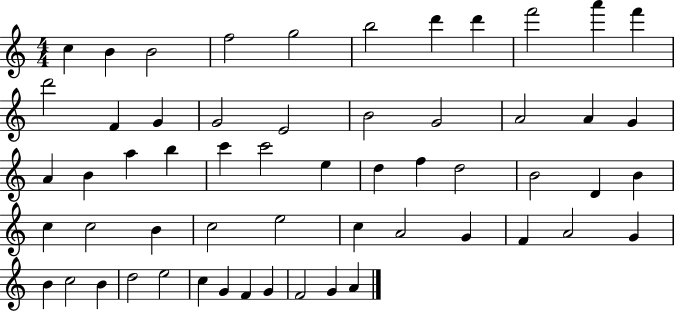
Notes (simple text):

C5/q B4/q B4/h F5/h G5/h B5/h D6/q D6/q F6/h A6/q F6/q D6/h F4/q G4/q G4/h E4/h B4/h G4/h A4/h A4/q G4/q A4/q B4/q A5/q B5/q C6/q C6/h E5/q D5/q F5/q D5/h B4/h D4/q B4/q C5/q C5/h B4/q C5/h E5/h C5/q A4/h G4/q F4/q A4/h G4/q B4/q C5/h B4/q D5/h E5/h C5/q G4/q F4/q G4/q F4/h G4/q A4/q